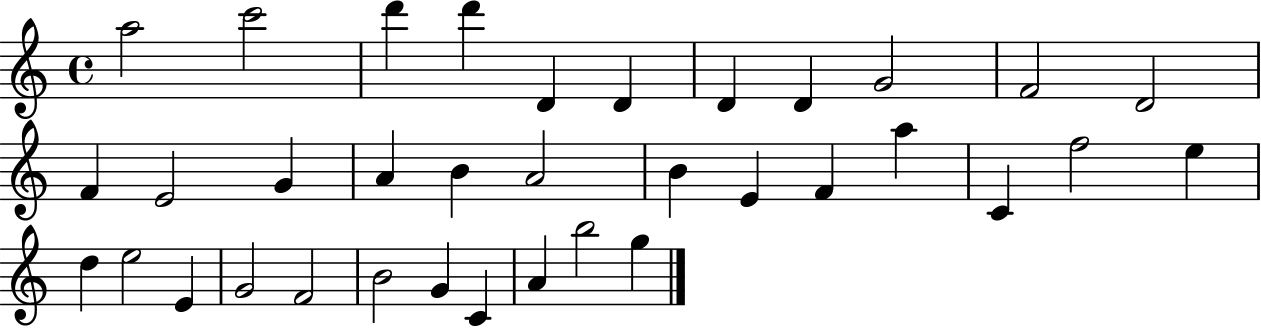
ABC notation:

X:1
T:
M:C
L:1/8
K:C
a4 c'4 | d'2 d'2 D2 D2 | D2 D2 G4 | F4 D4 |
F2 E4 G2 | A2 B2 A4 | B2 E2 F2 a2 | C2 f4 e2 |
d2 e4 E2 | G4 F4 | B4 G2 C2 | A2 b4 g2 |]